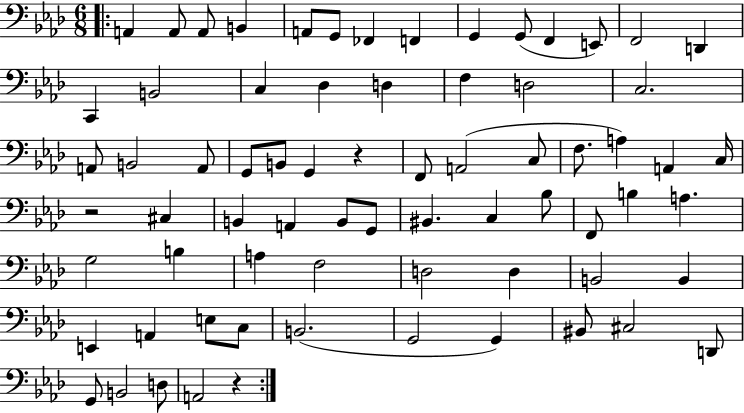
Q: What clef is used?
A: bass